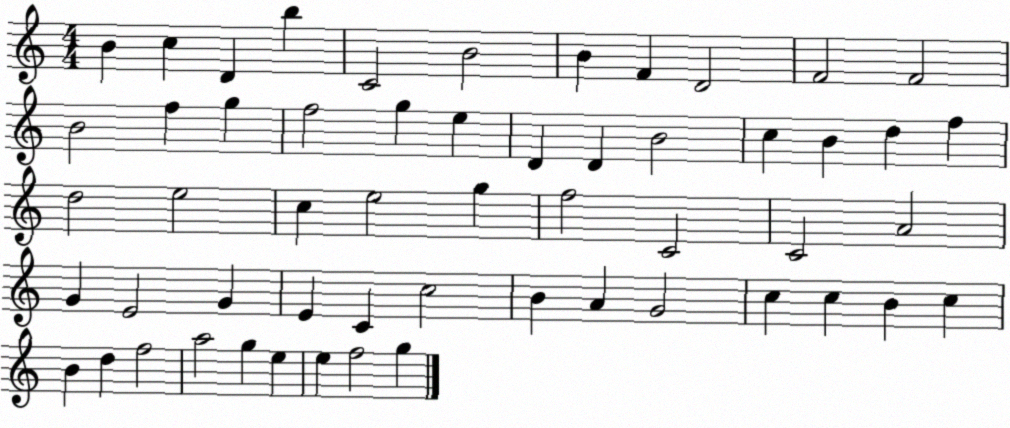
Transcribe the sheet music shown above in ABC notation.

X:1
T:
M:4/4
L:1/8
K:C
B2 c2 D2 b2 | C4 B4 | B2 F2 D4 | F4 F4 |
B4 f2 g2 | f4 g2 e2 | D2 D2 B4 | c2 B2 d2 f2 |
d4 e4 | c2 e4 g2 | f4 C4 | C4 A4 |
G2 E4 G2 | E2 C2 c4 | B2 A2 G4 | c2 c2 B2 c2 |
B2 d2 f4 | a4 g2 e2 | e2 f4 g2 |]